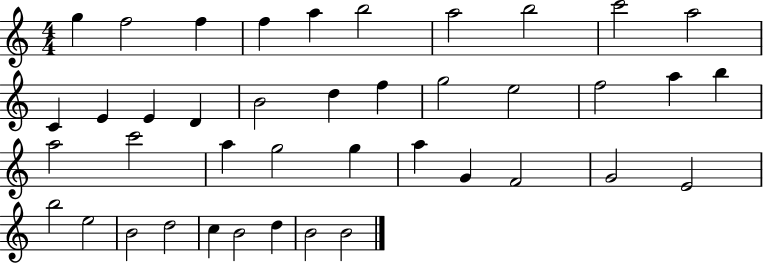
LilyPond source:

{
  \clef treble
  \numericTimeSignature
  \time 4/4
  \key c \major
  g''4 f''2 f''4 | f''4 a''4 b''2 | a''2 b''2 | c'''2 a''2 | \break c'4 e'4 e'4 d'4 | b'2 d''4 f''4 | g''2 e''2 | f''2 a''4 b''4 | \break a''2 c'''2 | a''4 g''2 g''4 | a''4 g'4 f'2 | g'2 e'2 | \break b''2 e''2 | b'2 d''2 | c''4 b'2 d''4 | b'2 b'2 | \break \bar "|."
}